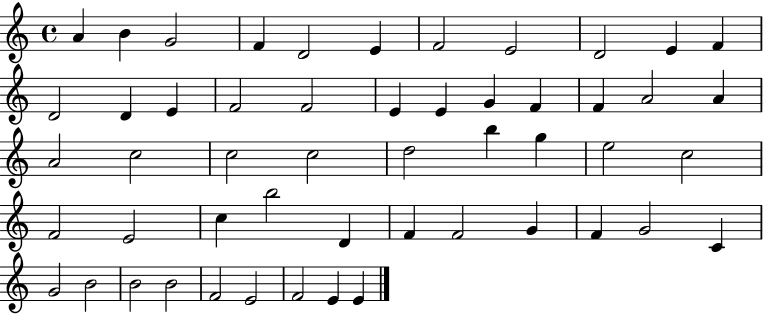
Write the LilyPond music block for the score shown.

{
  \clef treble
  \time 4/4
  \defaultTimeSignature
  \key c \major
  a'4 b'4 g'2 | f'4 d'2 e'4 | f'2 e'2 | d'2 e'4 f'4 | \break d'2 d'4 e'4 | f'2 f'2 | e'4 e'4 g'4 f'4 | f'4 a'2 a'4 | \break a'2 c''2 | c''2 c''2 | d''2 b''4 g''4 | e''2 c''2 | \break f'2 e'2 | c''4 b''2 d'4 | f'4 f'2 g'4 | f'4 g'2 c'4 | \break g'2 b'2 | b'2 b'2 | f'2 e'2 | f'2 e'4 e'4 | \break \bar "|."
}